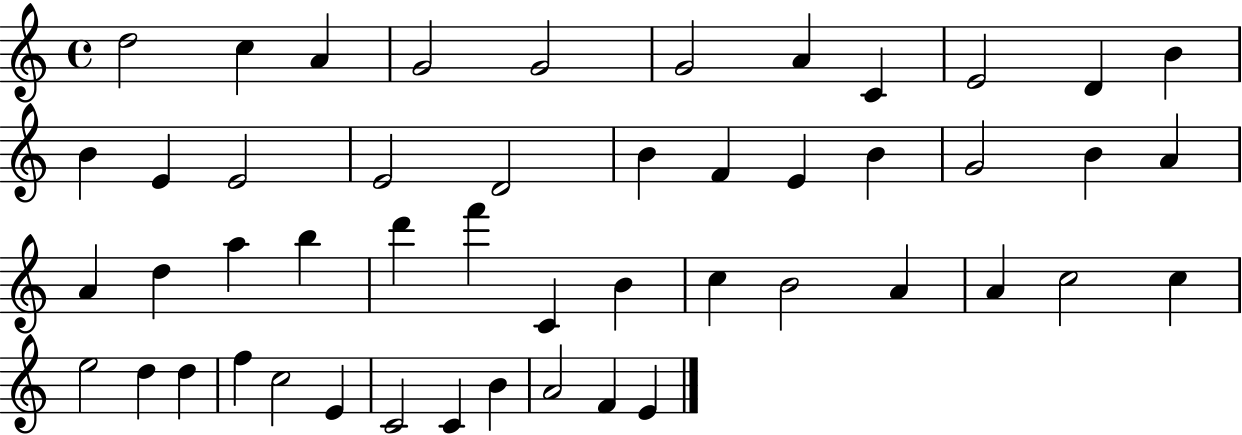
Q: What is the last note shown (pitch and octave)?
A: E4